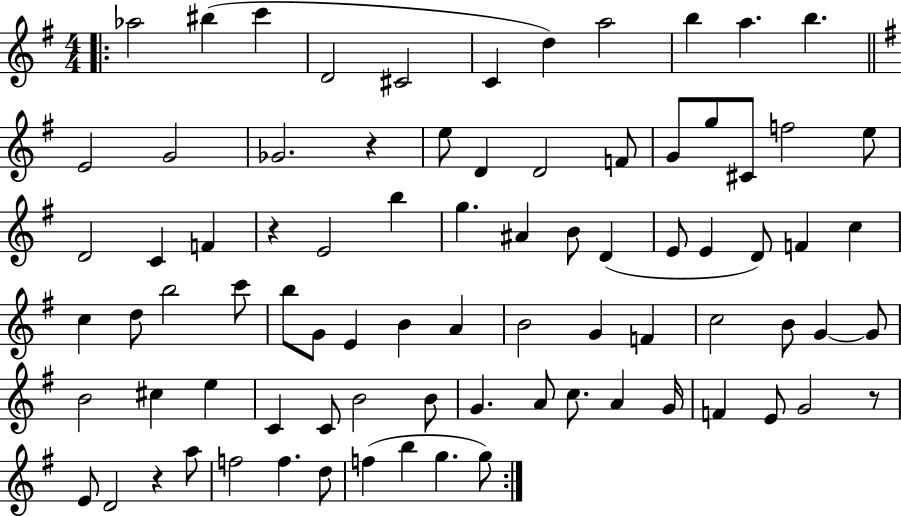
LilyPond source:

{
  \clef treble
  \numericTimeSignature
  \time 4/4
  \key g \major
  \repeat volta 2 { \bar ".|:" aes''2 bis''4( c'''4 | d'2 cis'2 | c'4 d''4) a''2 | b''4 a''4. b''4. | \break \bar "||" \break \key g \major e'2 g'2 | ges'2. r4 | e''8 d'4 d'2 f'8 | g'8 g''8 cis'8 f''2 e''8 | \break d'2 c'4 f'4 | r4 e'2 b''4 | g''4. ais'4 b'8 d'4( | e'8 e'4 d'8) f'4 c''4 | \break c''4 d''8 b''2 c'''8 | b''8 g'8 e'4 b'4 a'4 | b'2 g'4 f'4 | c''2 b'8 g'4~ g'8 | \break b'2 cis''4 e''4 | c'4 c'8 b'2 b'8 | g'4. a'8 c''8. a'4 g'16 | f'4 e'8 g'2 r8 | \break e'8 d'2 r4 a''8 | f''2 f''4. d''8 | f''4( b''4 g''4. g''8) | }
}